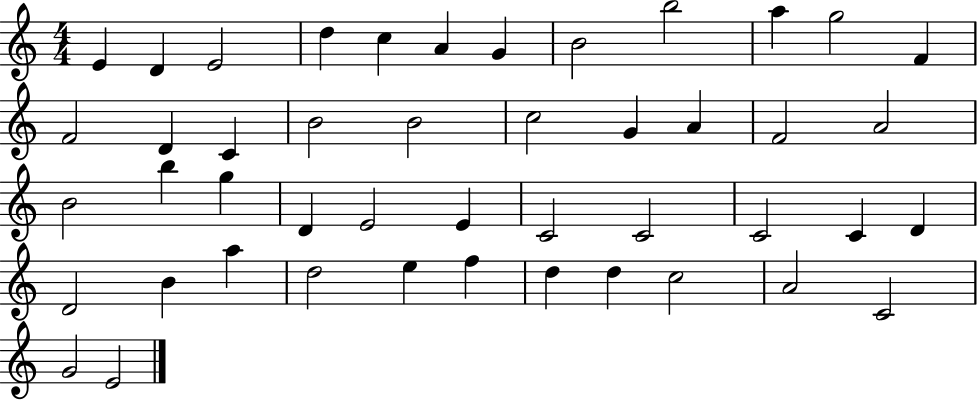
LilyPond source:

{
  \clef treble
  \numericTimeSignature
  \time 4/4
  \key c \major
  e'4 d'4 e'2 | d''4 c''4 a'4 g'4 | b'2 b''2 | a''4 g''2 f'4 | \break f'2 d'4 c'4 | b'2 b'2 | c''2 g'4 a'4 | f'2 a'2 | \break b'2 b''4 g''4 | d'4 e'2 e'4 | c'2 c'2 | c'2 c'4 d'4 | \break d'2 b'4 a''4 | d''2 e''4 f''4 | d''4 d''4 c''2 | a'2 c'2 | \break g'2 e'2 | \bar "|."
}